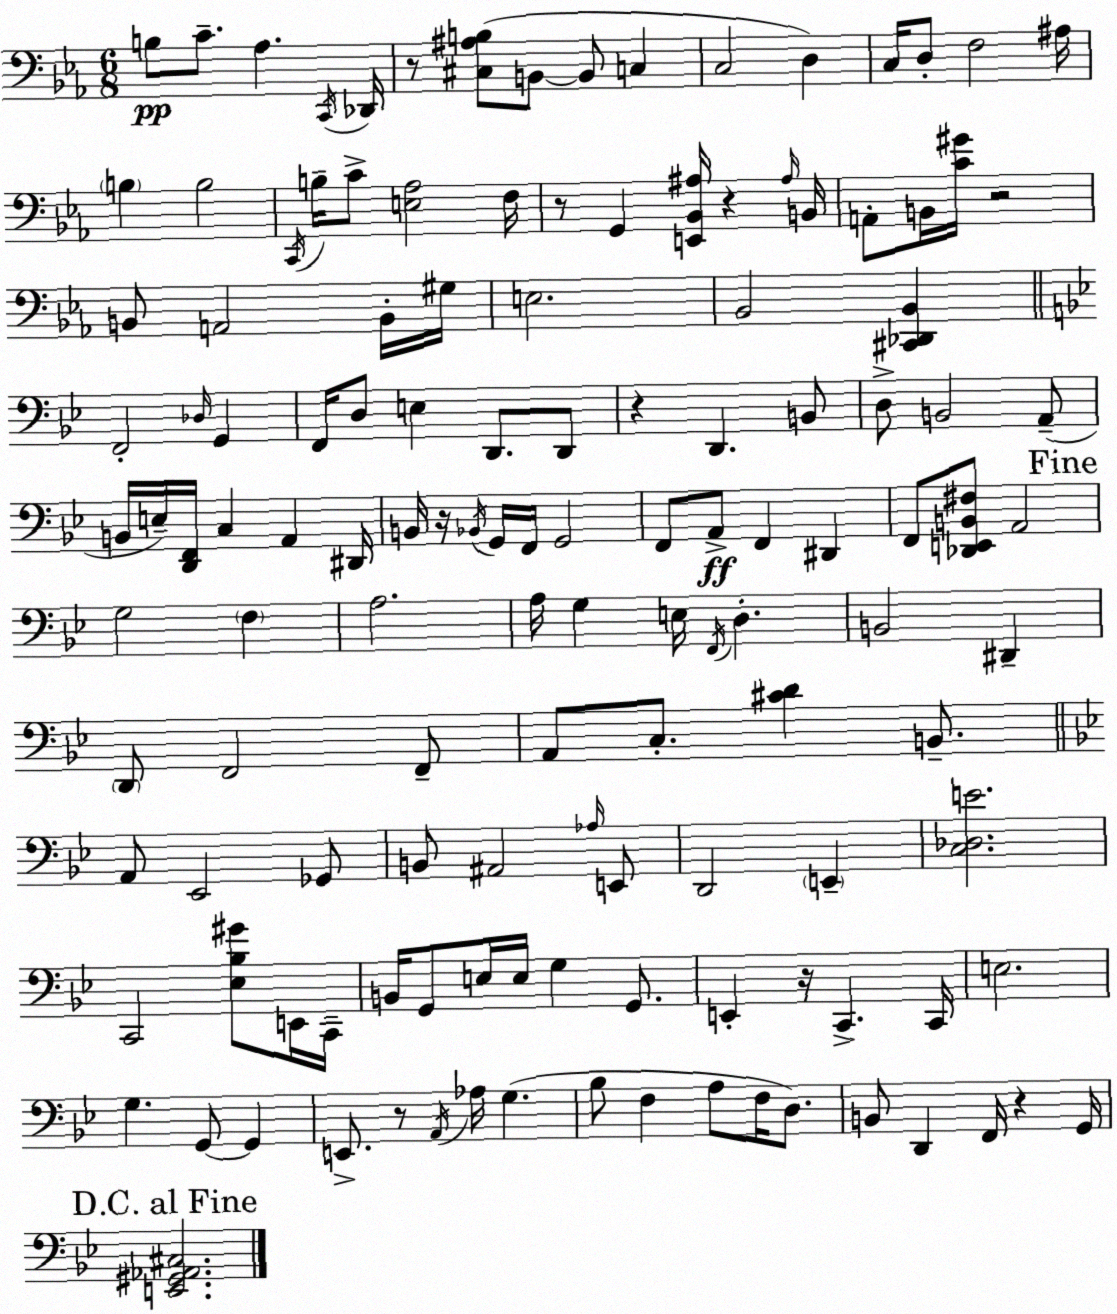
X:1
T:
M:6/8
L:1/8
K:Eb clef=bass
!pp!=B, !tenuto!C3/2 A,3 {/C,,/2} _D,,/2 | z ([^C,^A,=B,] =B,,- =B,, =C,2 | C,4 D,2) | C,/2 .D, F,4 ^A,/2 |
=B,2 =B,4 | {/C,,/2} !tenuto!=B,/2 !accent!C [=E,A,]4 F,/2 | z G,,2 [=E,,B,,^A,]/2 z2 {^A,/2} =B,,/2 | .=A,, =B,,/2 [C^G]/2 z4 |
=B,, =A,,4 .=B,,/2 ^G,/2 | =E,6 | B,,4 [^C,,_D,,B,,]2 ||
K:Bb clef=bass
.F,,4 {_D,/2} G,,2 | F,,/2 D, =E,2 D,,3/2 D,, | z2 D,,3 =B,, | !accent!D, =B,,4 (!tenuto!A,, |
=B,,/2 !tenuto!=E,/2) [D,,F,,]/2 C,2 A,,2 ^D,,/2 | =B,,/2 z/2 {/_B,,/2} G,,/2 F,,/2 G,,4 | F,, !ff!!accent!A,, F,,2 ^D,,2 | F,, [_D,,=E,,=B,,^F,] A,,4 "^Fine"|
G,4 F,2 | A,6 | A,/2 G,2 =E,/2 {/F,,/2} .D,3 | =B,,4 !tenuto!^D,,2 |
D,, F,,4 !tenuto!F,, | A,, .C,3/2 [^CD]2 !tenuto!=B,,3/2 ||
K:Gm clef=bass
A,, E,,4 _G,, | =B,, ^A,,4 {_A,/2} =E,, | D,,4 !tenuto!=E,,2 | [C,_D,=E]6 |
C,,4 [E,B,^G] =E,,/2 !tenuto!C,,/2 | =B,,/2 G,, =E,/2 =E,/2 G,2 G,,3/2 | .=E,,2 z/2 !accent!C,,3 C,,/2 | =E,6 |
G,3 G,,- G,,2 | !accent!=E,,3/2 z {/A,,/2} _A,/2 (G,3 | B, F,2 A, F,/2 D,3/2) | =B,, D,,2 F,,/2 z2 G,,/2 |
[=E,,^G,,_A,,^C,]6 "^D.C. al Fine"|]